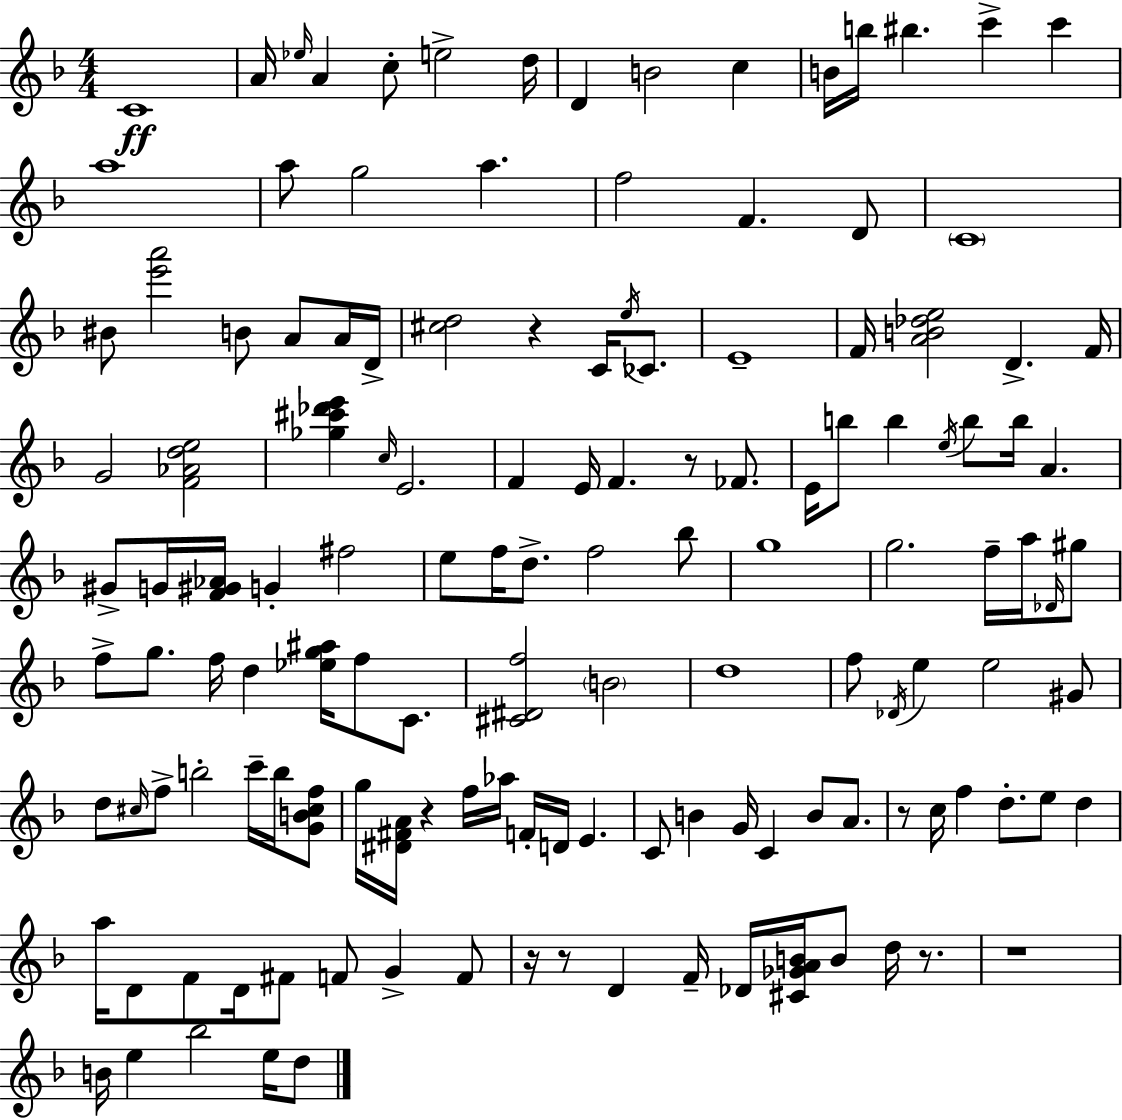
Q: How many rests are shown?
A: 8